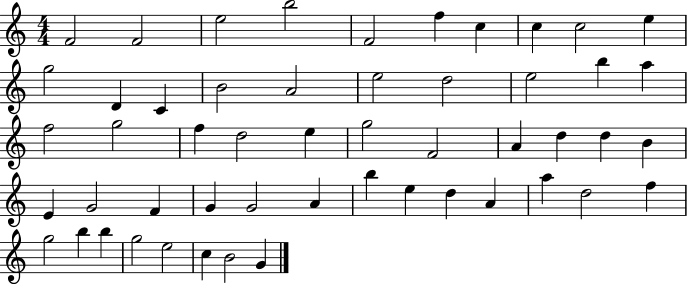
F4/h F4/h E5/h B5/h F4/h F5/q C5/q C5/q C5/h E5/q G5/h D4/q C4/q B4/h A4/h E5/h D5/h E5/h B5/q A5/q F5/h G5/h F5/q D5/h E5/q G5/h F4/h A4/q D5/q D5/q B4/q E4/q G4/h F4/q G4/q G4/h A4/q B5/q E5/q D5/q A4/q A5/q D5/h F5/q G5/h B5/q B5/q G5/h E5/h C5/q B4/h G4/q